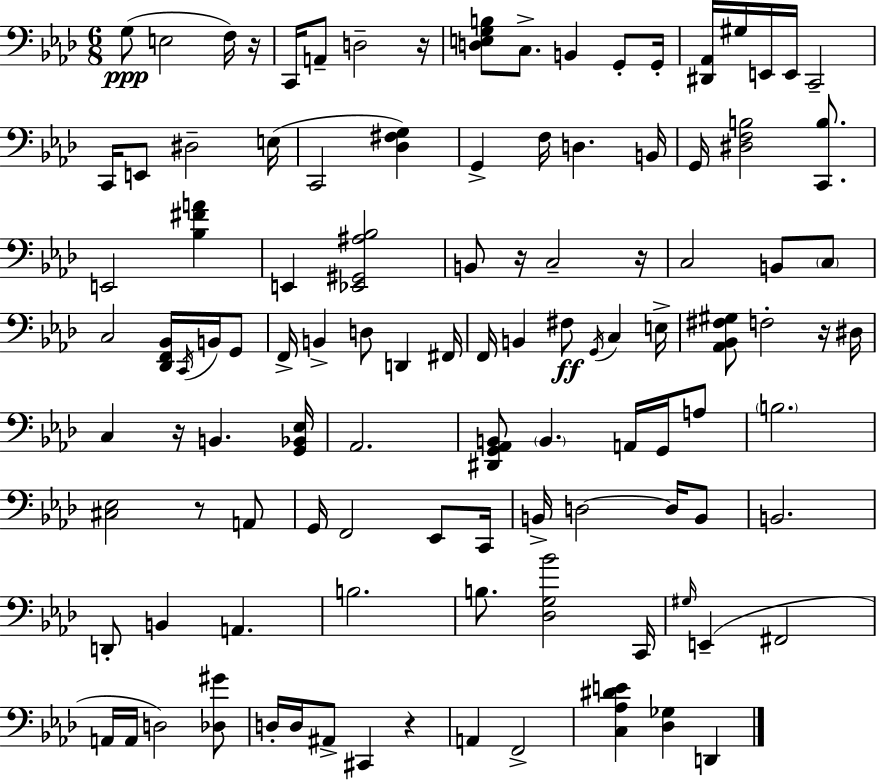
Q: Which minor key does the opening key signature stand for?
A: F minor